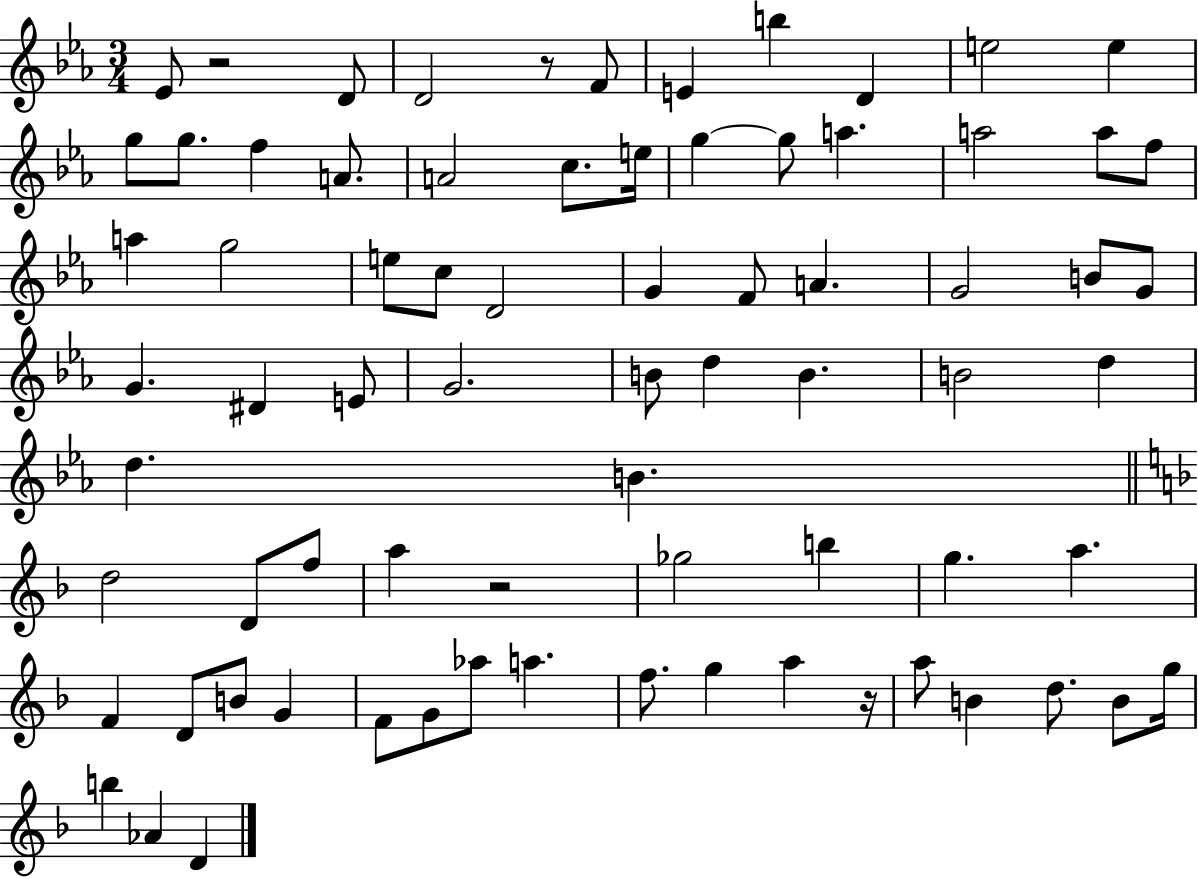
Eb4/e R/h D4/e D4/h R/e F4/e E4/q B5/q D4/q E5/h E5/q G5/e G5/e. F5/q A4/e. A4/h C5/e. E5/s G5/q G5/e A5/q. A5/h A5/e F5/e A5/q G5/h E5/e C5/e D4/h G4/q F4/e A4/q. G4/h B4/e G4/e G4/q. D#4/q E4/e G4/h. B4/e D5/q B4/q. B4/h D5/q D5/q. B4/q. D5/h D4/e F5/e A5/q R/h Gb5/h B5/q G5/q. A5/q. F4/q D4/e B4/e G4/q F4/e G4/e Ab5/e A5/q. F5/e. G5/q A5/q R/s A5/e B4/q D5/e. B4/e G5/s B5/q Ab4/q D4/q